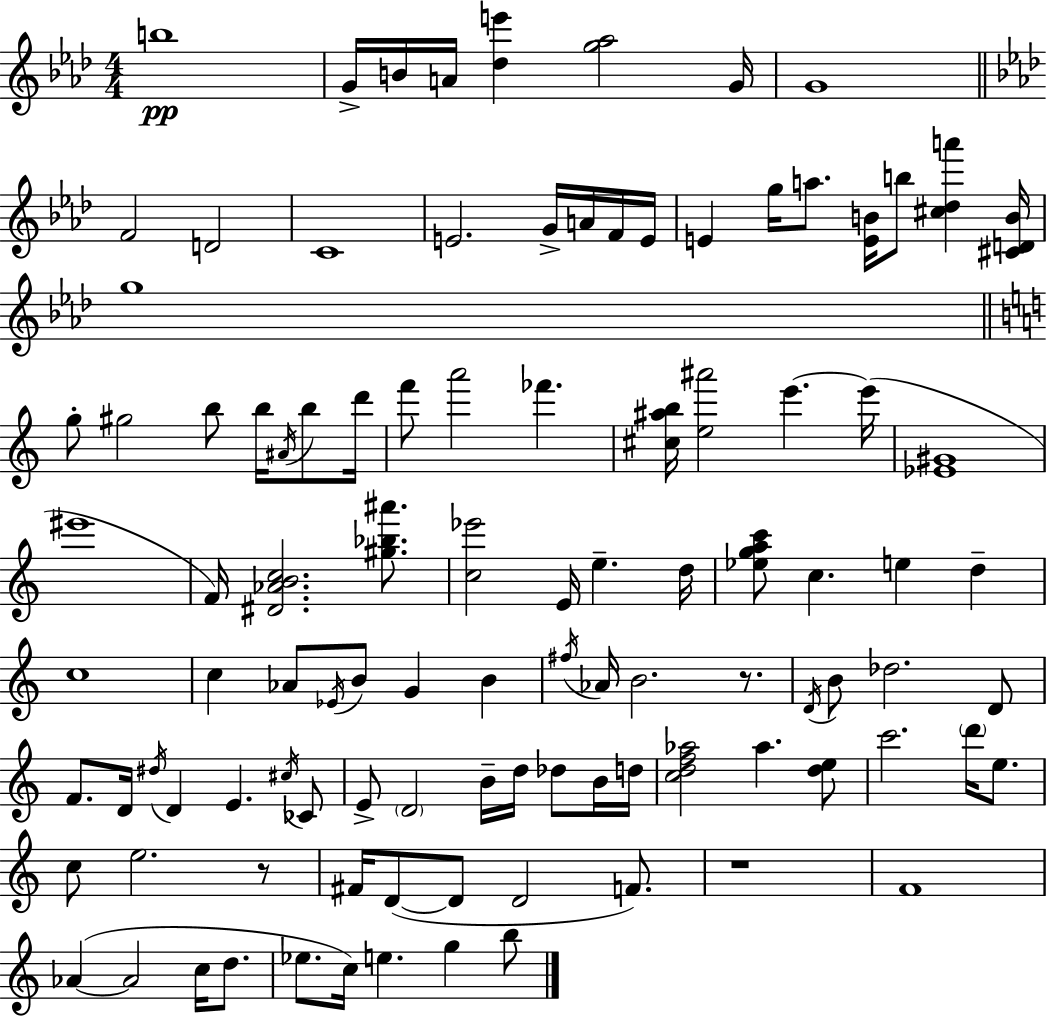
B5/w G4/s B4/s A4/s [Db5,E6]/q [G5,Ab5]/h G4/s G4/w F4/h D4/h C4/w E4/h. G4/s A4/s F4/s E4/s E4/q G5/s A5/e. [E4,B4]/s B5/e [C#5,Db5,A6]/q [C#4,D4,B4]/s G5/w G5/e G#5/h B5/e B5/s {A#4/s} B5/e D6/s F6/e A6/h Fb6/q. [C#5,A#5,B5]/s [E5,A#6]/h E6/q. E6/s [Eb4,G#4]/w E#6/w F4/s [D#4,Ab4,B4,C5]/h. [G#5,Bb5,A#6]/e. [C5,Eb6]/h E4/s E5/q. D5/s [Eb5,G5,A5,C6]/e C5/q. E5/q D5/q C5/w C5/q Ab4/e {Eb4/s} B4/e G4/q B4/q {F#5/s} Ab4/s B4/h. R/e. {D4/s} B4/e Db5/h. D4/e F4/e. D4/s {D#5/s} D4/q E4/q. {C#5/s} Cb4/e E4/e D4/h B4/s D5/s Db5/e B4/s D5/s [C5,D5,F5,Ab5]/h Ab5/q. [D5,E5]/e C6/h. D6/s E5/e. C5/e E5/h. R/e F#4/s D4/e D4/e D4/h F4/e. R/w F4/w Ab4/q Ab4/h C5/s D5/e. Eb5/e. C5/s E5/q. G5/q B5/e